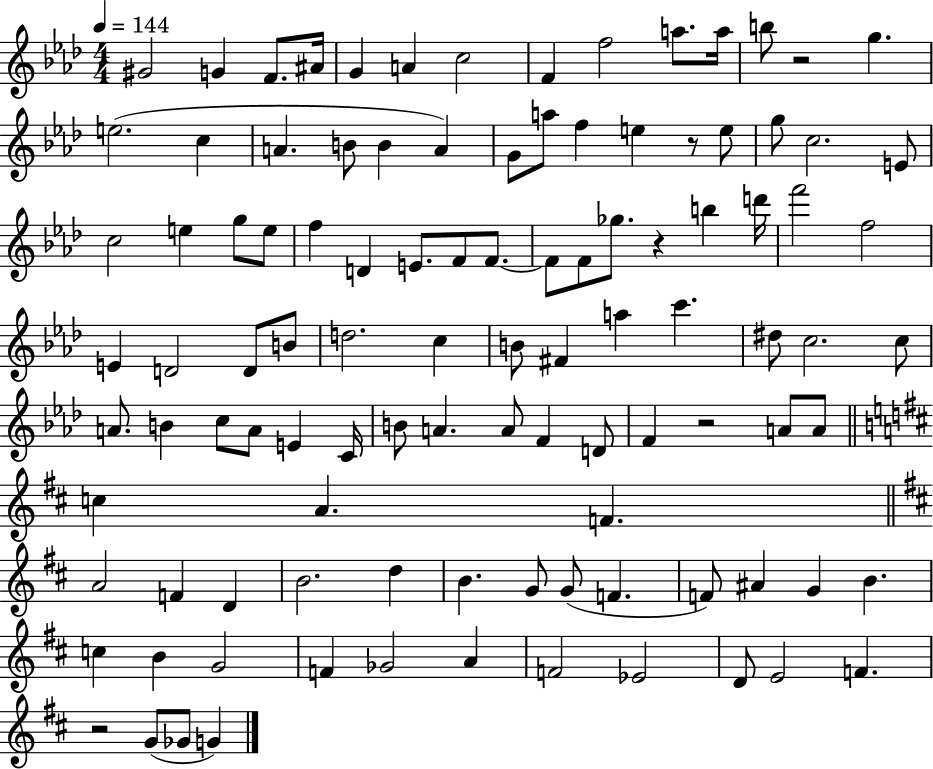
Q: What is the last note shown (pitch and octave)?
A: G4